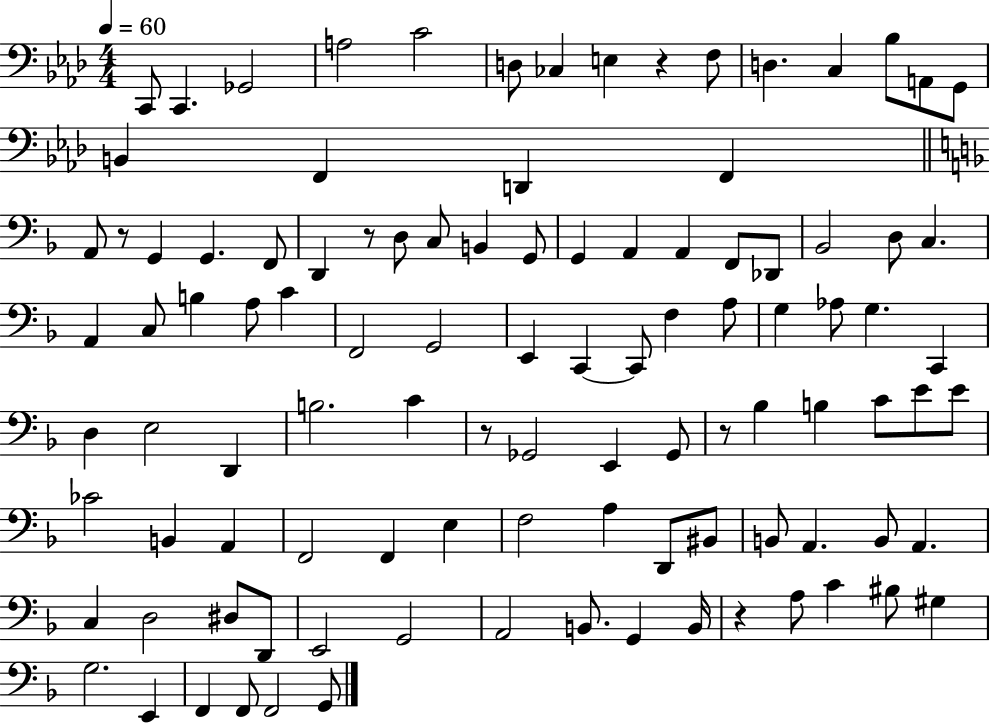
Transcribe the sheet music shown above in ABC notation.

X:1
T:
M:4/4
L:1/8
Q:1/4=60
K:Ab clef=bass
C,, C,,3 _G,,4 | =A,4 C4 | =D, _C,2 =E,2 z2 F, | =D,3 C,2 B, =A,, G,, |
=B,,2 F,,2 =D,,2 F,,2 ||
K:Dm clef=bass
A,, z G,,2 G,,3 F,, | D,,2 z D, C, =B,,2 G,, | G,,2 A,,2 A,,2 F,, _D,, | B,,4 D, C,3 |
A,,2 C, =B,2 A, C2 | F,,4 G,,4 | E,,2 C,,2- C,, F,2 A, | G,2 _A, G,3 C,,2 |
D,2 E,4 D,,2 | =B,6 C2 | z _G,,4 E,,2 _G,, | z B,2 =B,2 C E E |
_C4 =B,,2 A,,2 | F,,4 F,,2 E,2 | F,4 A,2 D,, ^B,, | =B,, A,,3 =B,, A,,3 |
C,2 D,4 ^D, =D,, | E,,4 G,,4 | A,,4 =B,,3/2 G,,2 =B,,/2 | z2 A, C2 ^B, ^G,2 |
G,6 E,,2 | F,,2 F,, F,,4 G,, |]